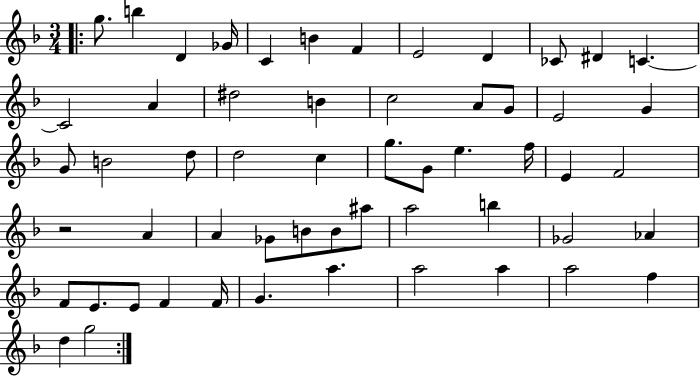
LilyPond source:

{
  \clef treble
  \numericTimeSignature
  \time 3/4
  \key f \major
  \repeat volta 2 { \bar ".|:" g''8. b''4 d'4 ges'16 | c'4 b'4 f'4 | e'2 d'4 | ces'8 dis'4 c'4.~ | \break c'2 a'4 | dis''2 b'4 | c''2 a'8 g'8 | e'2 g'4 | \break g'8 b'2 d''8 | d''2 c''4 | g''8. g'8 e''4. f''16 | e'4 f'2 | \break r2 a'4 | a'4 ges'8 b'8 b'8 ais''8 | a''2 b''4 | ges'2 aes'4 | \break f'8 e'8. e'8 f'4 f'16 | g'4. a''4. | a''2 a''4 | a''2 f''4 | \break d''4 g''2 | }
}